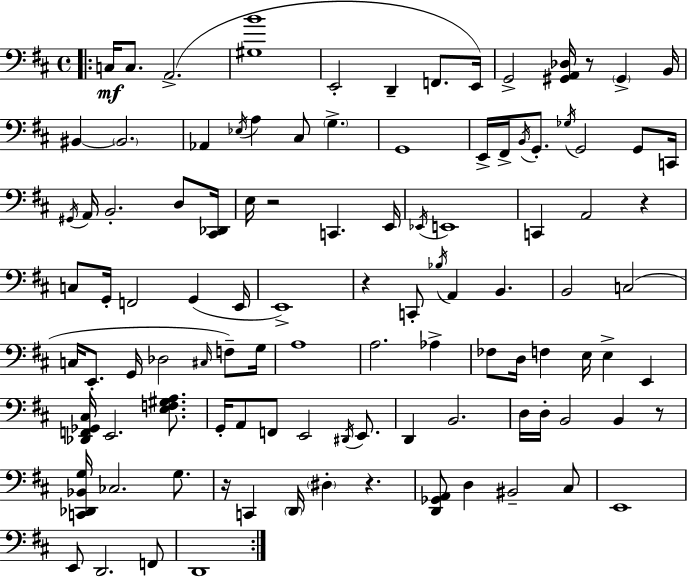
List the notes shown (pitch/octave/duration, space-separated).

C3/s C3/e. A2/h. [G#3,B4]/w E2/h D2/q F2/e. E2/s G2/h [G#2,A2,Db3]/s R/e G#2/q B2/s B#2/q B#2/h. Ab2/q {Eb3/s} A3/q C#3/e G3/q. G2/w E2/s F#2/s {B2/s} G2/e. {Gb3/s} G2/h G2/e C2/s {G#2/s} A2/s B2/h. D3/e [C#2,Db2]/s E3/s R/h C2/q. E2/s {Eb2/s} E2/w C2/q A2/h R/q C3/e G2/s F2/h G2/q E2/s E2/w R/q C2/e {Bb3/s} A2/q B2/q. B2/h C3/h C3/s E2/e. G2/s Db3/h {C#3/s} F3/e G3/s A3/w A3/h. Ab3/q Fb3/e D3/s F3/q E3/s E3/q E2/q [Db2,F2,Gb2,C#3]/s E2/h. [E3,F3,G#3,A3]/e. G2/s A2/e F2/e E2/h {D#2/s} E2/e. D2/q B2/h. D3/s D3/s B2/h B2/q R/e [C2,Db2,Bb2,G3]/s Cb3/h. G3/e. R/s C2/q D2/s D#3/q R/q. [D2,Gb2,A2]/e D3/q B#2/h C#3/e E2/w E2/e D2/h. F2/e D2/w